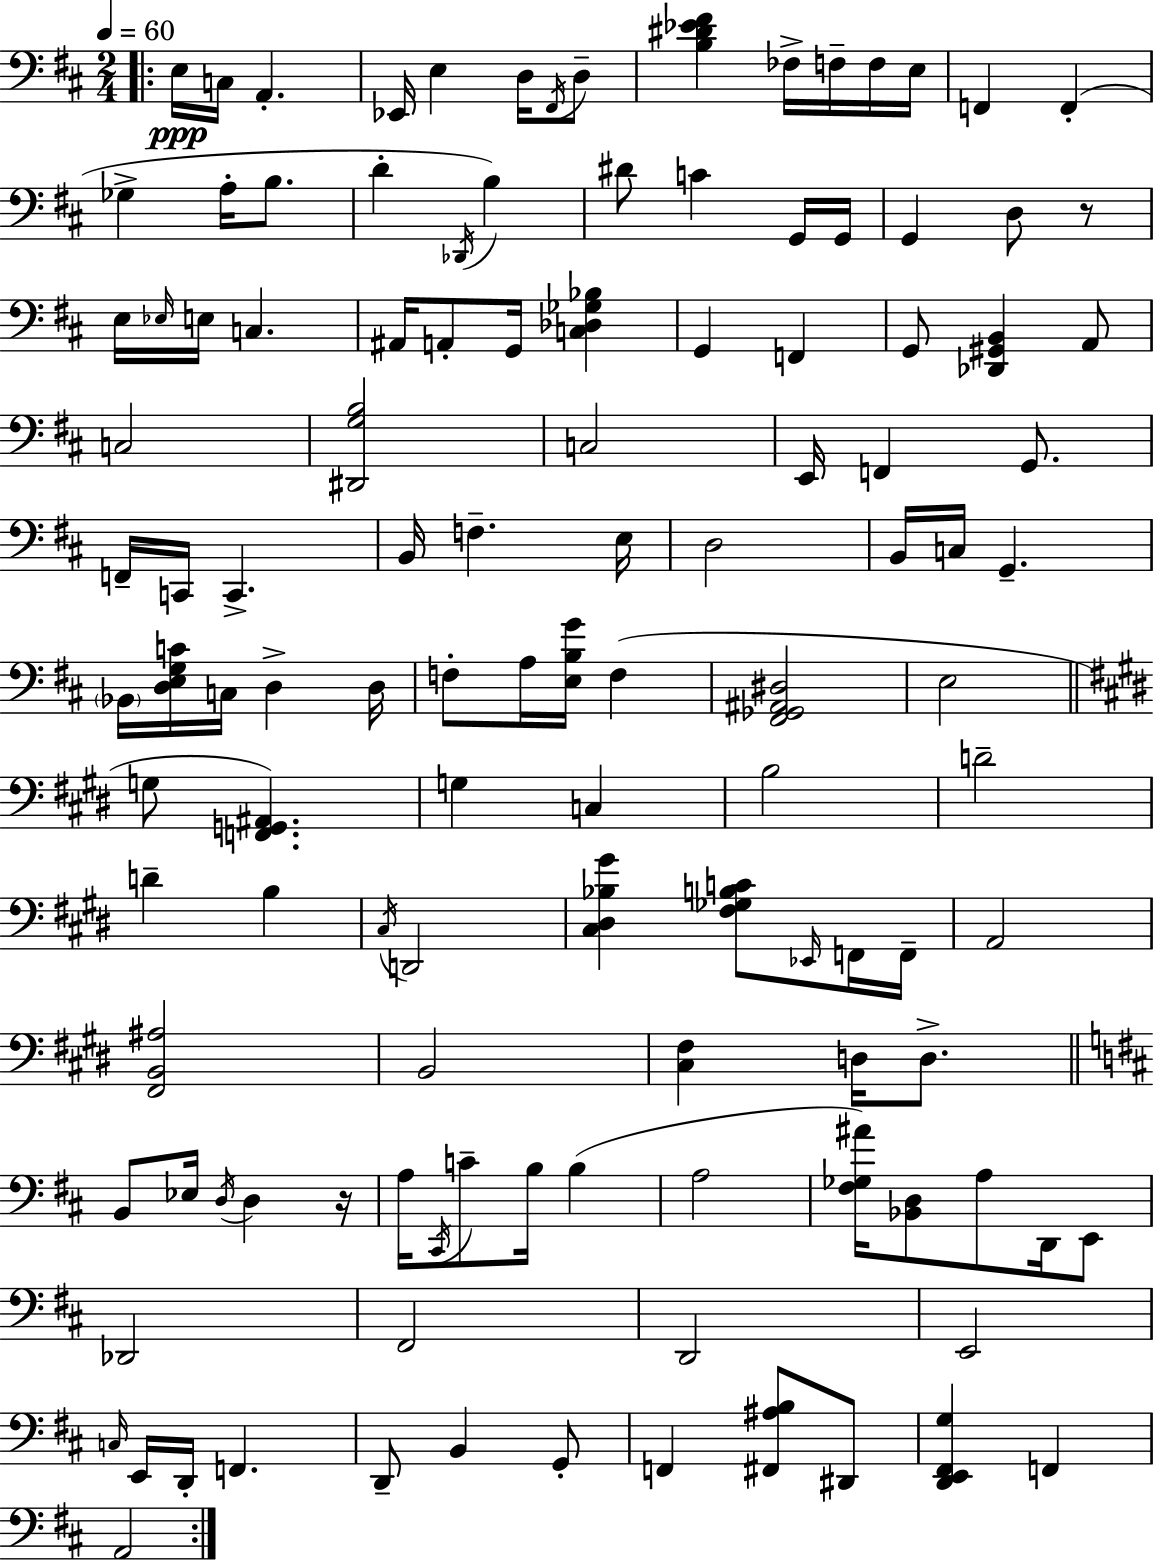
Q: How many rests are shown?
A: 2